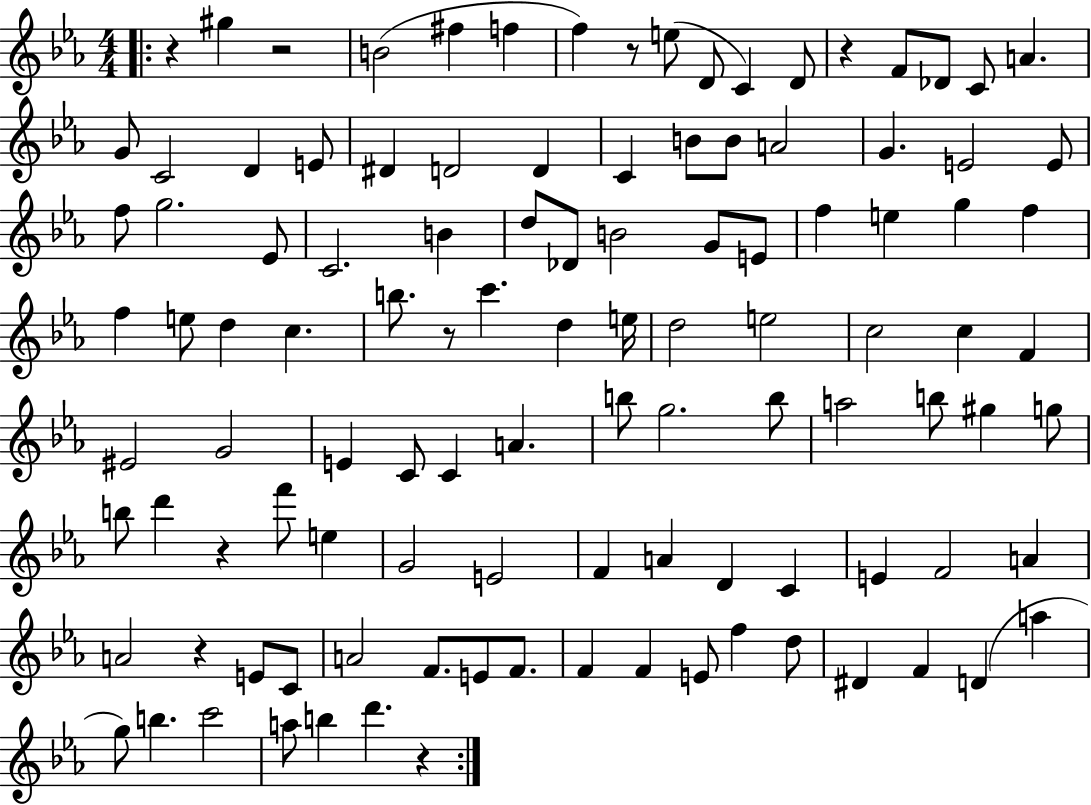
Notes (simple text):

R/q G#5/q R/h B4/h F#5/q F5/q F5/q R/e E5/e D4/e C4/q D4/e R/q F4/e Db4/e C4/e A4/q. G4/e C4/h D4/q E4/e D#4/q D4/h D4/q C4/q B4/e B4/e A4/h G4/q. E4/h E4/e F5/e G5/h. Eb4/e C4/h. B4/q D5/e Db4/e B4/h G4/e E4/e F5/q E5/q G5/q F5/q F5/q E5/e D5/q C5/q. B5/e. R/e C6/q. D5/q E5/s D5/h E5/h C5/h C5/q F4/q E#4/h G4/h E4/q C4/e C4/q A4/q. B5/e G5/h. B5/e A5/h B5/e G#5/q G5/e B5/e D6/q R/q F6/e E5/q G4/h E4/h F4/q A4/q D4/q C4/q E4/q F4/h A4/q A4/h R/q E4/e C4/e A4/h F4/e. E4/e F4/e. F4/q F4/q E4/e F5/q D5/e D#4/q F4/q D4/q A5/q G5/e B5/q. C6/h A5/e B5/q D6/q. R/q